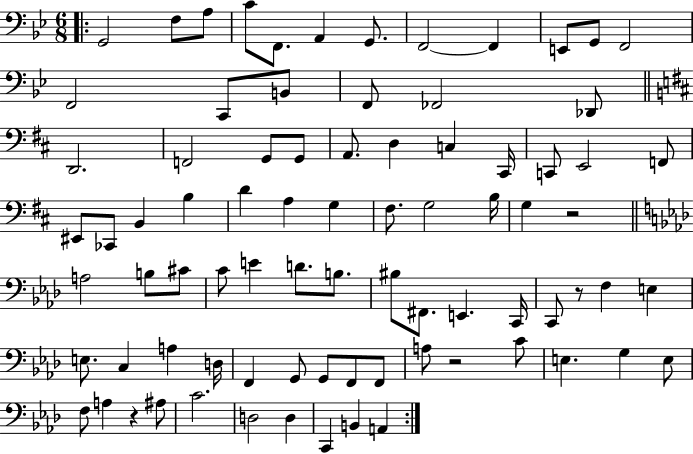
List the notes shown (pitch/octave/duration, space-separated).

G2/h F3/e A3/e C4/e F2/e. A2/q G2/e. F2/h F2/q E2/e G2/e F2/h F2/h C2/e B2/e F2/e Fb2/h Db2/e D2/h. F2/h G2/e G2/e A2/e. D3/q C3/q C#2/s C2/e E2/h F2/e E#2/e Cb2/e B2/q B3/q D4/q A3/q G3/q F#3/e. G3/h B3/s G3/q R/h A3/h B3/e C#4/e C4/e E4/q D4/e. B3/e. B#3/e F#2/e. E2/q. C2/s C2/e R/e F3/q E3/q E3/e. C3/q A3/q D3/s F2/q G2/e G2/e F2/e F2/e A3/e R/h C4/e E3/q. G3/q E3/e F3/e A3/q R/q A#3/e C4/h. D3/h D3/q C2/q B2/q A2/q